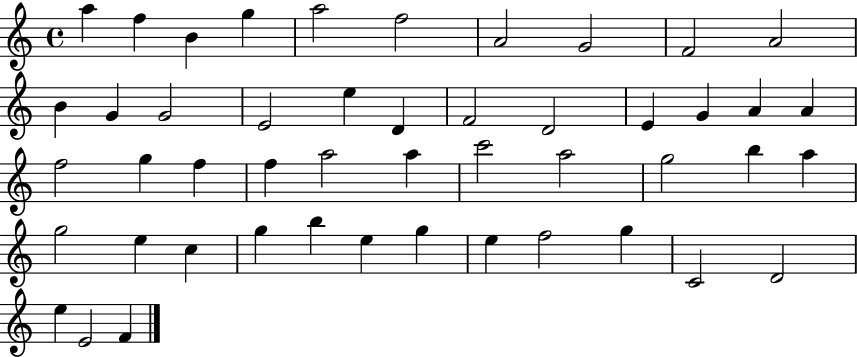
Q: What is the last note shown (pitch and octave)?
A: F4